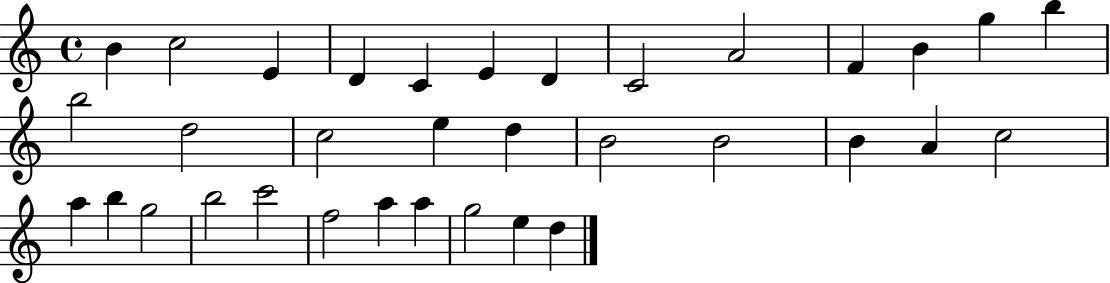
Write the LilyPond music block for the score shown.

{
  \clef treble
  \time 4/4
  \defaultTimeSignature
  \key c \major
  b'4 c''2 e'4 | d'4 c'4 e'4 d'4 | c'2 a'2 | f'4 b'4 g''4 b''4 | \break b''2 d''2 | c''2 e''4 d''4 | b'2 b'2 | b'4 a'4 c''2 | \break a''4 b''4 g''2 | b''2 c'''2 | f''2 a''4 a''4 | g''2 e''4 d''4 | \break \bar "|."
}